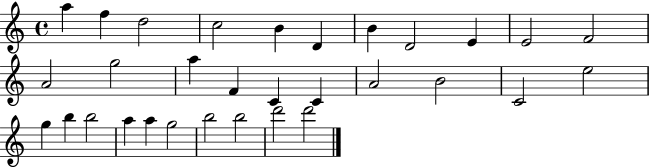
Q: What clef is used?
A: treble